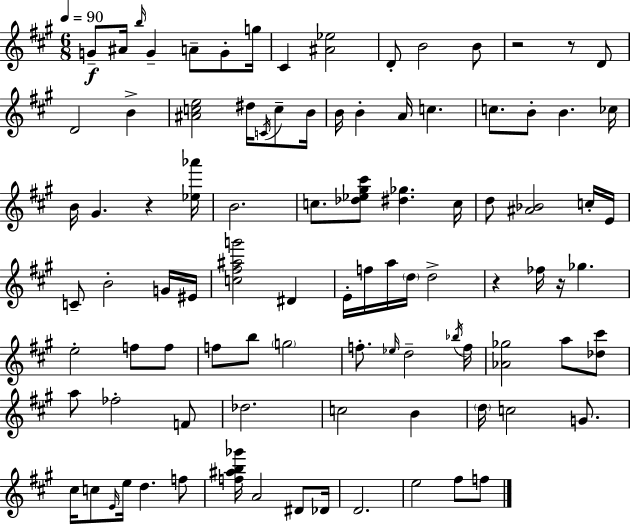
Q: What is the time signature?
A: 6/8